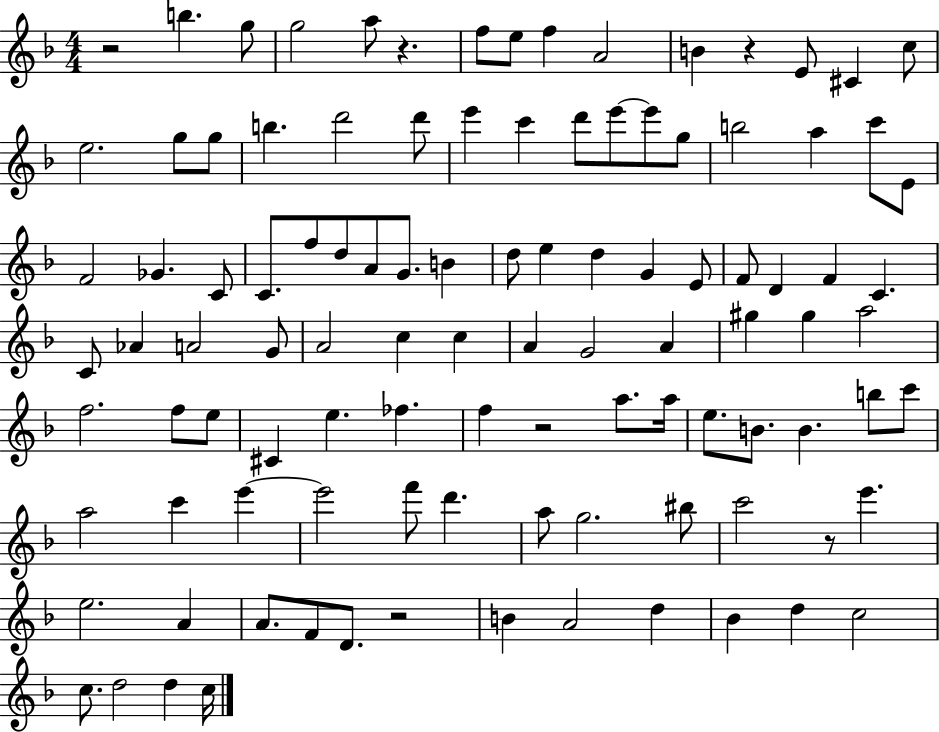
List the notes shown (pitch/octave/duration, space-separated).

R/h B5/q. G5/e G5/h A5/e R/q. F5/e E5/e F5/q A4/h B4/q R/q E4/e C#4/q C5/e E5/h. G5/e G5/e B5/q. D6/h D6/e E6/q C6/q D6/e E6/e E6/e G5/e B5/h A5/q C6/e E4/e F4/h Gb4/q. C4/e C4/e. F5/e D5/e A4/e G4/e. B4/q D5/e E5/q D5/q G4/q E4/e F4/e D4/q F4/q C4/q. C4/e Ab4/q A4/h G4/e A4/h C5/q C5/q A4/q G4/h A4/q G#5/q G#5/q A5/h F5/h. F5/e E5/e C#4/q E5/q. Fb5/q. F5/q R/h A5/e. A5/s E5/e. B4/e. B4/q. B5/e C6/e A5/h C6/q E6/q E6/h F6/e D6/q. A5/e G5/h. B#5/e C6/h R/e E6/q. E5/h. A4/q A4/e. F4/e D4/e. R/h B4/q A4/h D5/q Bb4/q D5/q C5/h C5/e. D5/h D5/q C5/s